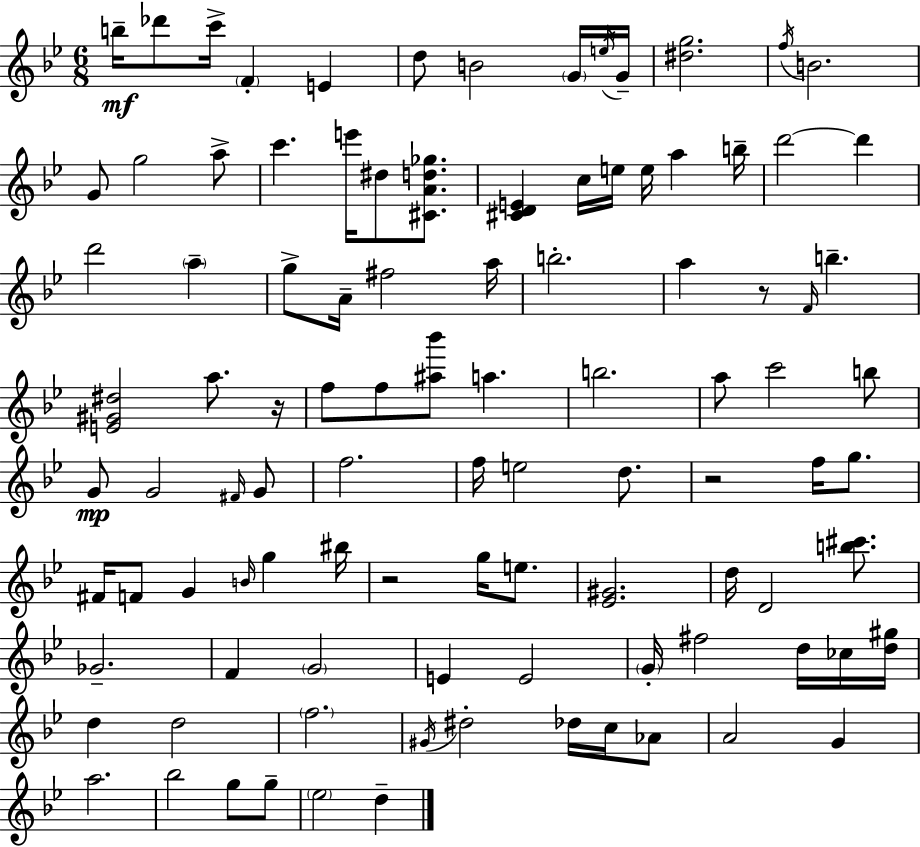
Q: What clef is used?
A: treble